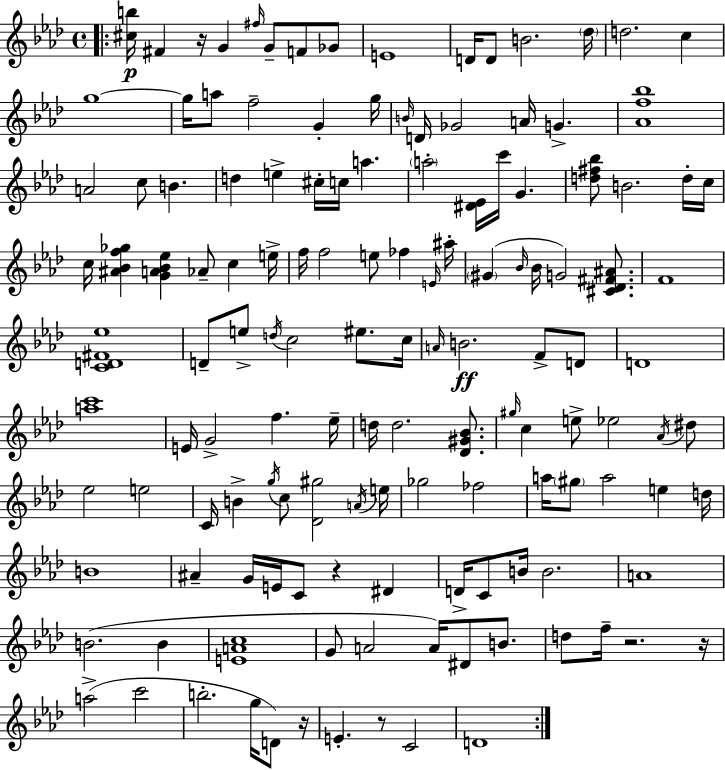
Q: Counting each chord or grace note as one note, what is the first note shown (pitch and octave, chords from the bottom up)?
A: [C#5,B5]